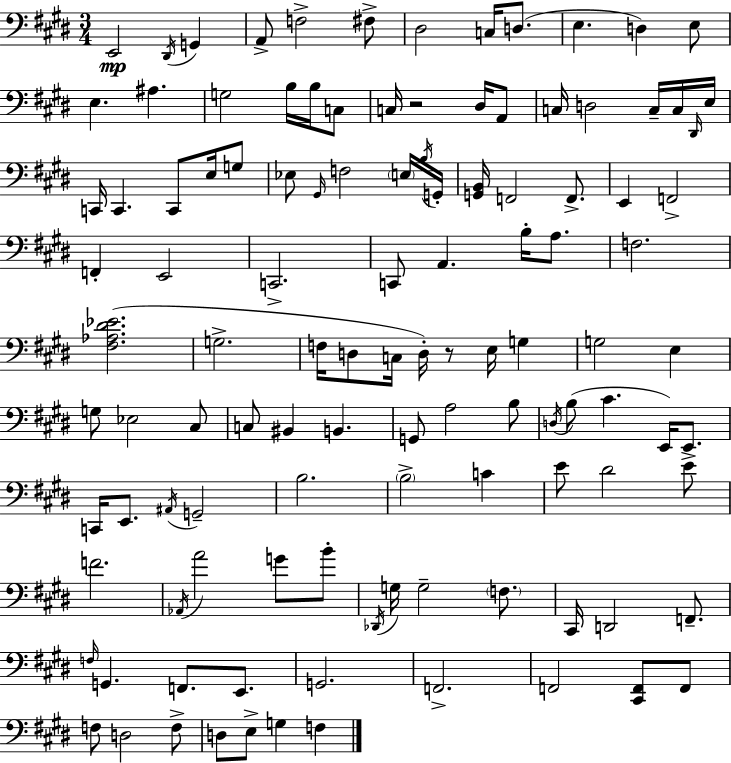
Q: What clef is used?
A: bass